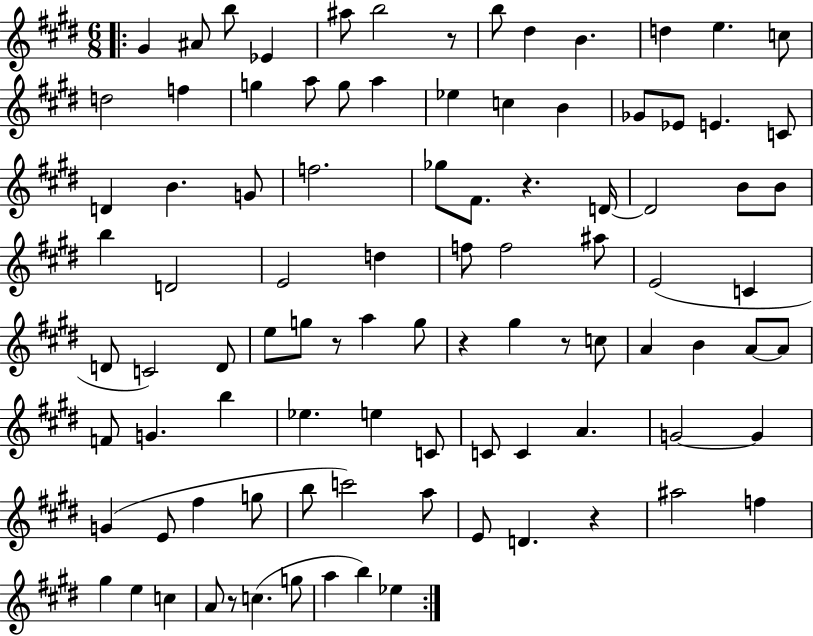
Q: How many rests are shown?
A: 7